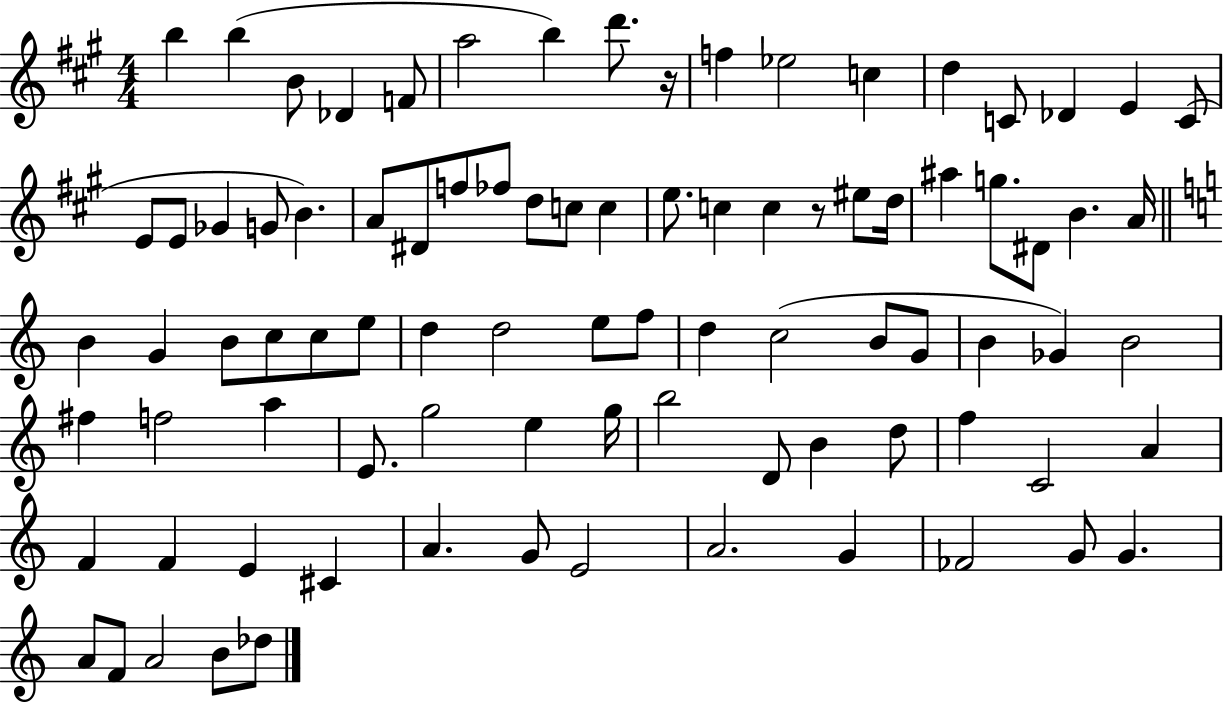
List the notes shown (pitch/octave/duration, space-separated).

B5/q B5/q B4/e Db4/q F4/e A5/h B5/q D6/e. R/s F5/q Eb5/h C5/q D5/q C4/e Db4/q E4/q C4/e E4/e E4/e Gb4/q G4/e B4/q. A4/e D#4/e F5/e Fb5/e D5/e C5/e C5/q E5/e. C5/q C5/q R/e E#5/e D5/s A#5/q G5/e. D#4/e B4/q. A4/s B4/q G4/q B4/e C5/e C5/e E5/e D5/q D5/h E5/e F5/e D5/q C5/h B4/e G4/e B4/q Gb4/q B4/h F#5/q F5/h A5/q E4/e. G5/h E5/q G5/s B5/h D4/e B4/q D5/e F5/q C4/h A4/q F4/q F4/q E4/q C#4/q A4/q. G4/e E4/h A4/h. G4/q Fb4/h G4/e G4/q. A4/e F4/e A4/h B4/e Db5/e